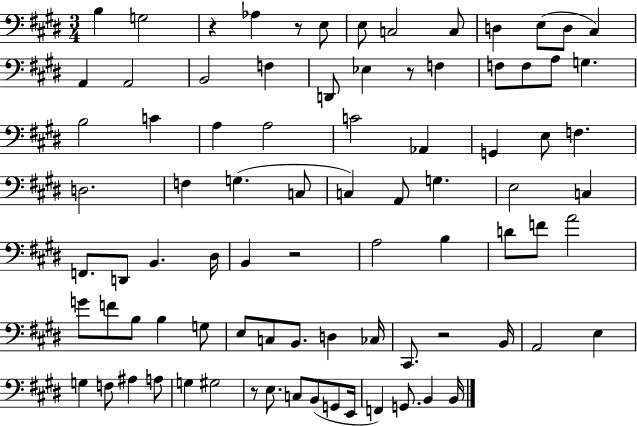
X:1
T:
M:3/4
L:1/8
K:E clef=bass
B,2 =G,4 | z2 _A,2 z E, | E, =C,4 =C, | =D,2 (E, =D, C,2) |
A,,2 A,,4 | B,,4 =F,2 | =D,, _E,2 z =F,2 | =F, =F, A, =G,3 |
B,4 =C2 | A,2 A,4 | =C4 _A,,2 | =G,,2 E, =F,3 |
=D,6 | =F,2 (=G,3 =C, | =C,2) A,, =G,3 | E,4 =C,2 |
=F,,3/2 =D,, B,,3 ^D,/2 | B,,2 z4 | A,4 B,2 | =D =F A4 |
=G =F B, B,2 =G, | E, =C, B,,3/2 =D,2 _C,/2 | C,,3/2 z4 B,,/2 | A,,4 E,2 |
=G,2 =F, ^A,2 =A, | =G,2 ^G,4 | z E,3/2 =C, (B,, =G,, E,,/2 | =F,,2) =G,,3/2 B,,2 B,,/2 |]